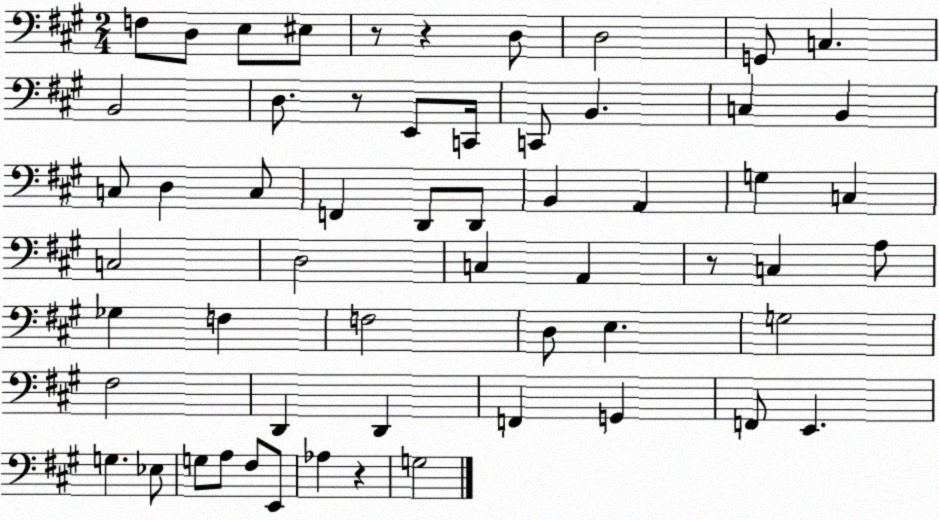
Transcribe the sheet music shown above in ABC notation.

X:1
T:
M:2/4
L:1/8
K:A clef=bass
=F, D, E, ^E, | z z2 D, | D,4 | =G,, =C,3 |
B,,4 | D,3/2 z E,, =C,,/2 | =C,, B,,3 | =C,2 B,,2 |
=C, D,2 =C, | =F,,2 D,, D,, | B,,2 A,,2 | =G,2 =C,2 |
=C,4 | D,4 | =C,2 A,,2 | z =C,2 A, |
_G,2 =F,2 | =F,4 | D, E,3 | =G,4 |
F,4 | D,,2 D,,2 | =F,,2 =G,,2 | =F,, E,,3 |
=G,3 _E, | =G, A, F, E,, | _A,2 z2 | =G,4 |]